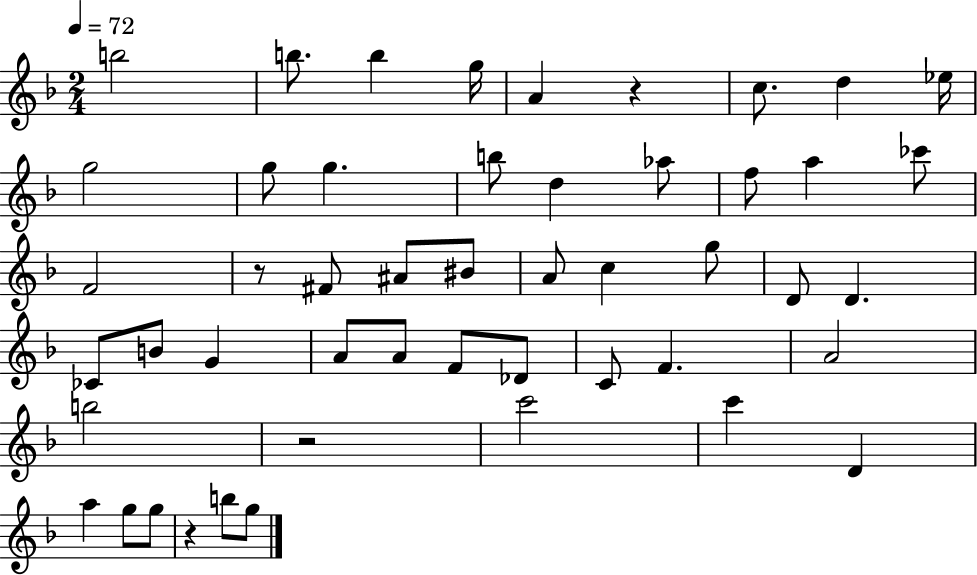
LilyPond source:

{
  \clef treble
  \numericTimeSignature
  \time 2/4
  \key f \major
  \tempo 4 = 72
  b''2 | b''8. b''4 g''16 | a'4 r4 | c''8. d''4 ees''16 | \break g''2 | g''8 g''4. | b''8 d''4 aes''8 | f''8 a''4 ces'''8 | \break f'2 | r8 fis'8 ais'8 bis'8 | a'8 c''4 g''8 | d'8 d'4. | \break ces'8 b'8 g'4 | a'8 a'8 f'8 des'8 | c'8 f'4. | a'2 | \break b''2 | r2 | c'''2 | c'''4 d'4 | \break a''4 g''8 g''8 | r4 b''8 g''8 | \bar "|."
}